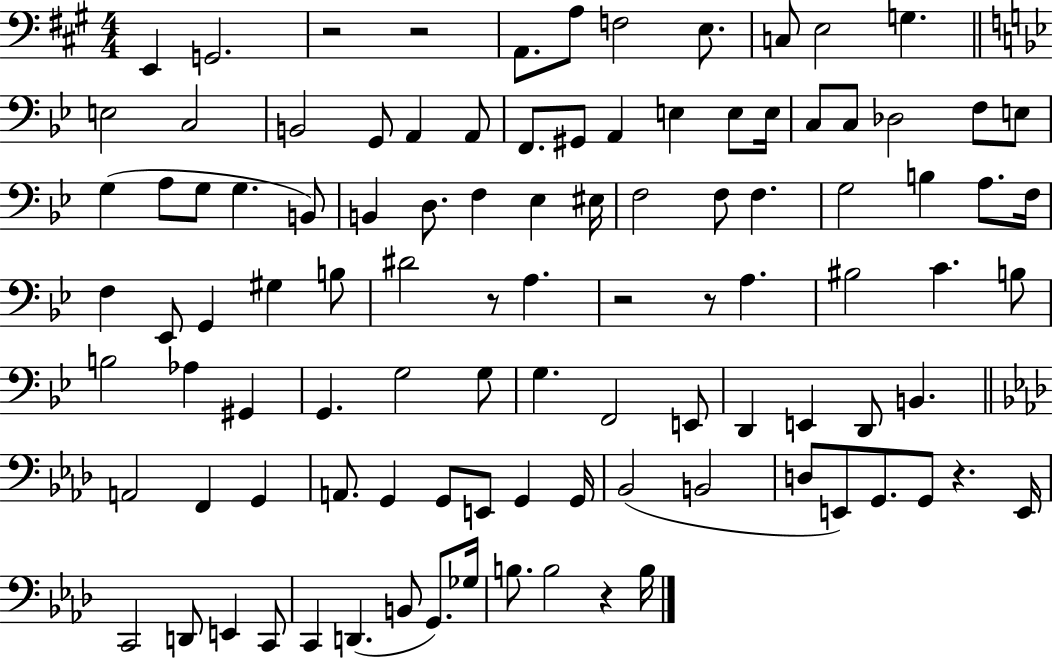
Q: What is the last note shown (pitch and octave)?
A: B3